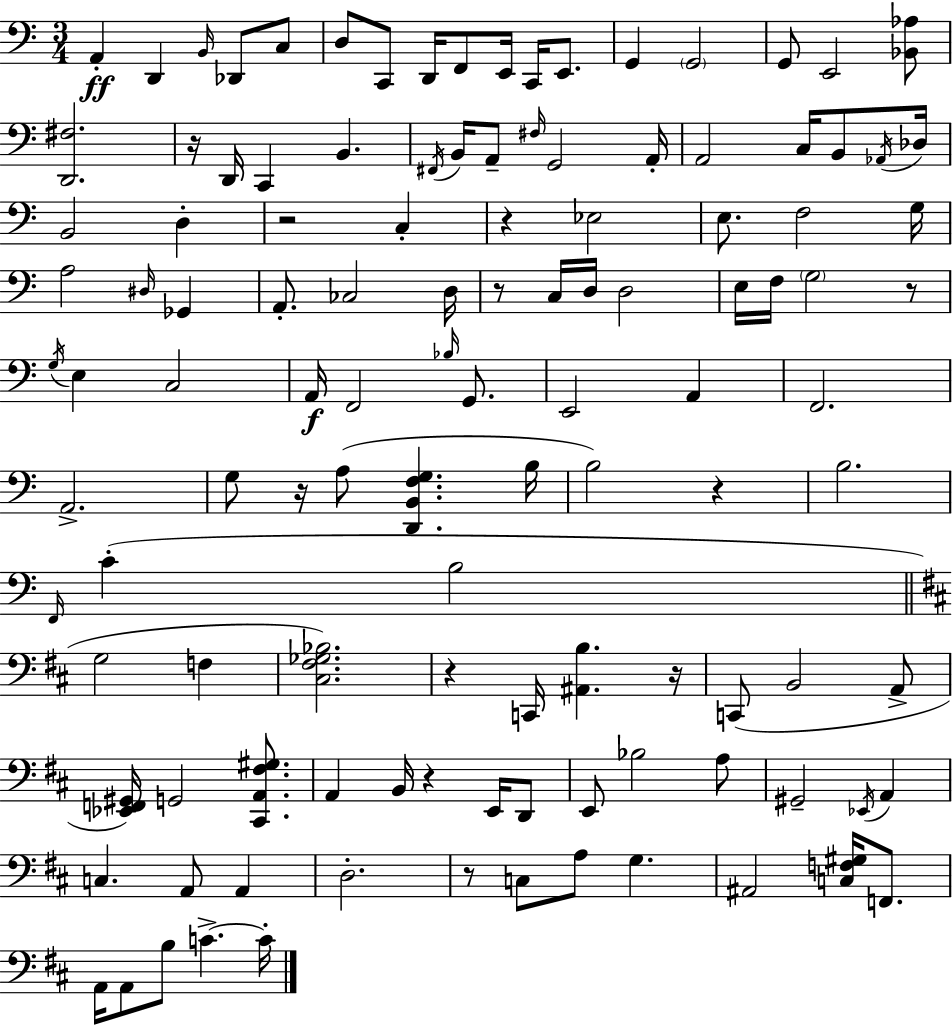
A2/q D2/q {B2/s} Db2/e C3/e D3/e C2/e D2/s F2/e E2/s C2/s E2/e. G2/q G2/h G2/e E2/h [Bb2,Ab3]/e [D2,F#3]/h. R/s D2/s C2/q B2/q. {F#2/s} B2/s A2/e {F#3/s} G2/h A2/s A2/h C3/s B2/e {Ab2/s} Db3/s B2/h D3/q R/h C3/q R/q Eb3/h E3/e. F3/h G3/s A3/h {D#3/s} Gb2/q A2/e. Cb3/h D3/s R/e C3/s D3/s D3/h E3/s F3/s G3/h R/e {G3/s} E3/q C3/h A2/s F2/h {Bb3/s} G2/e. E2/h A2/q F2/h. A2/h. G3/e R/s A3/e [D2,B2,F3,G3]/q. B3/s B3/h R/q B3/h. {F2/s} C4/q B3/h G3/h F3/q [C#3,F#3,Gb3,Bb3]/h. R/q C2/s [A#2,B3]/q. R/s C2/e B2/h A2/e [Eb2,F2,G#2]/s G2/h [C#2,A2,F#3,G#3]/e. A2/q B2/s R/q E2/s D2/e E2/e Bb3/h A3/e G#2/h {Eb2/s} A2/q C3/q. A2/e A2/q D3/h. R/e C3/e A3/e G3/q. A#2/h [C3,F3,G#3]/s F2/e. A2/s A2/e B3/e C4/q. C4/s